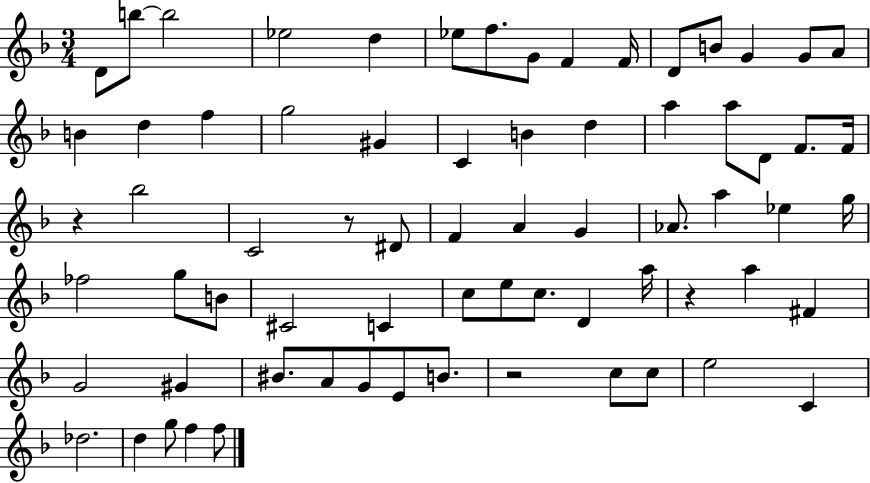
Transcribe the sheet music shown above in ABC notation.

X:1
T:
M:3/4
L:1/8
K:F
D =b- =b4 | _e4 d2 | _e f3/2 G F2 F/2 | D =B G2 G A |
=B2 d2 f2 | g4 ^G2 | C2 =B2 d2 | a2 a D F3/2 F/2 |
z2 b4 | C4 z ^D | F2 A2 G2 | _A3/2 =a2 _e2 g/2 |
_f4 g =B | ^C4 =C2 | c e c3/2 D2 a/2 | z2 a2 ^F2 |
G4 ^G2 | ^B3/2 A G E =B3/2 | z4 c c | e4 C2 |
_d6 | d2 g f2 f |]